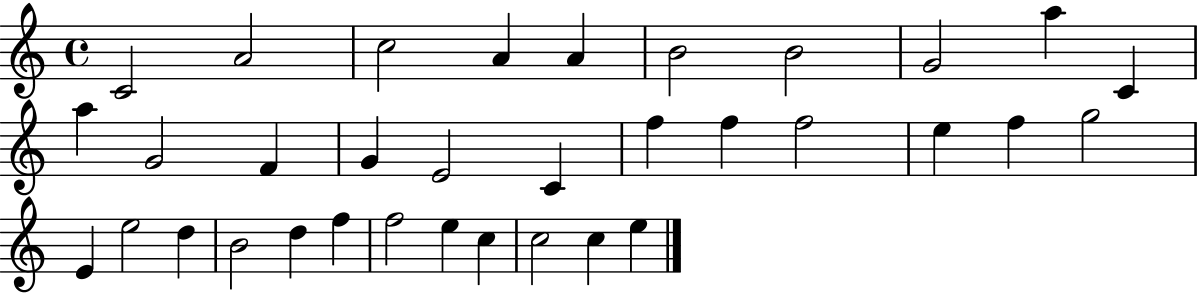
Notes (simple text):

C4/h A4/h C5/h A4/q A4/q B4/h B4/h G4/h A5/q C4/q A5/q G4/h F4/q G4/q E4/h C4/q F5/q F5/q F5/h E5/q F5/q G5/h E4/q E5/h D5/q B4/h D5/q F5/q F5/h E5/q C5/q C5/h C5/q E5/q